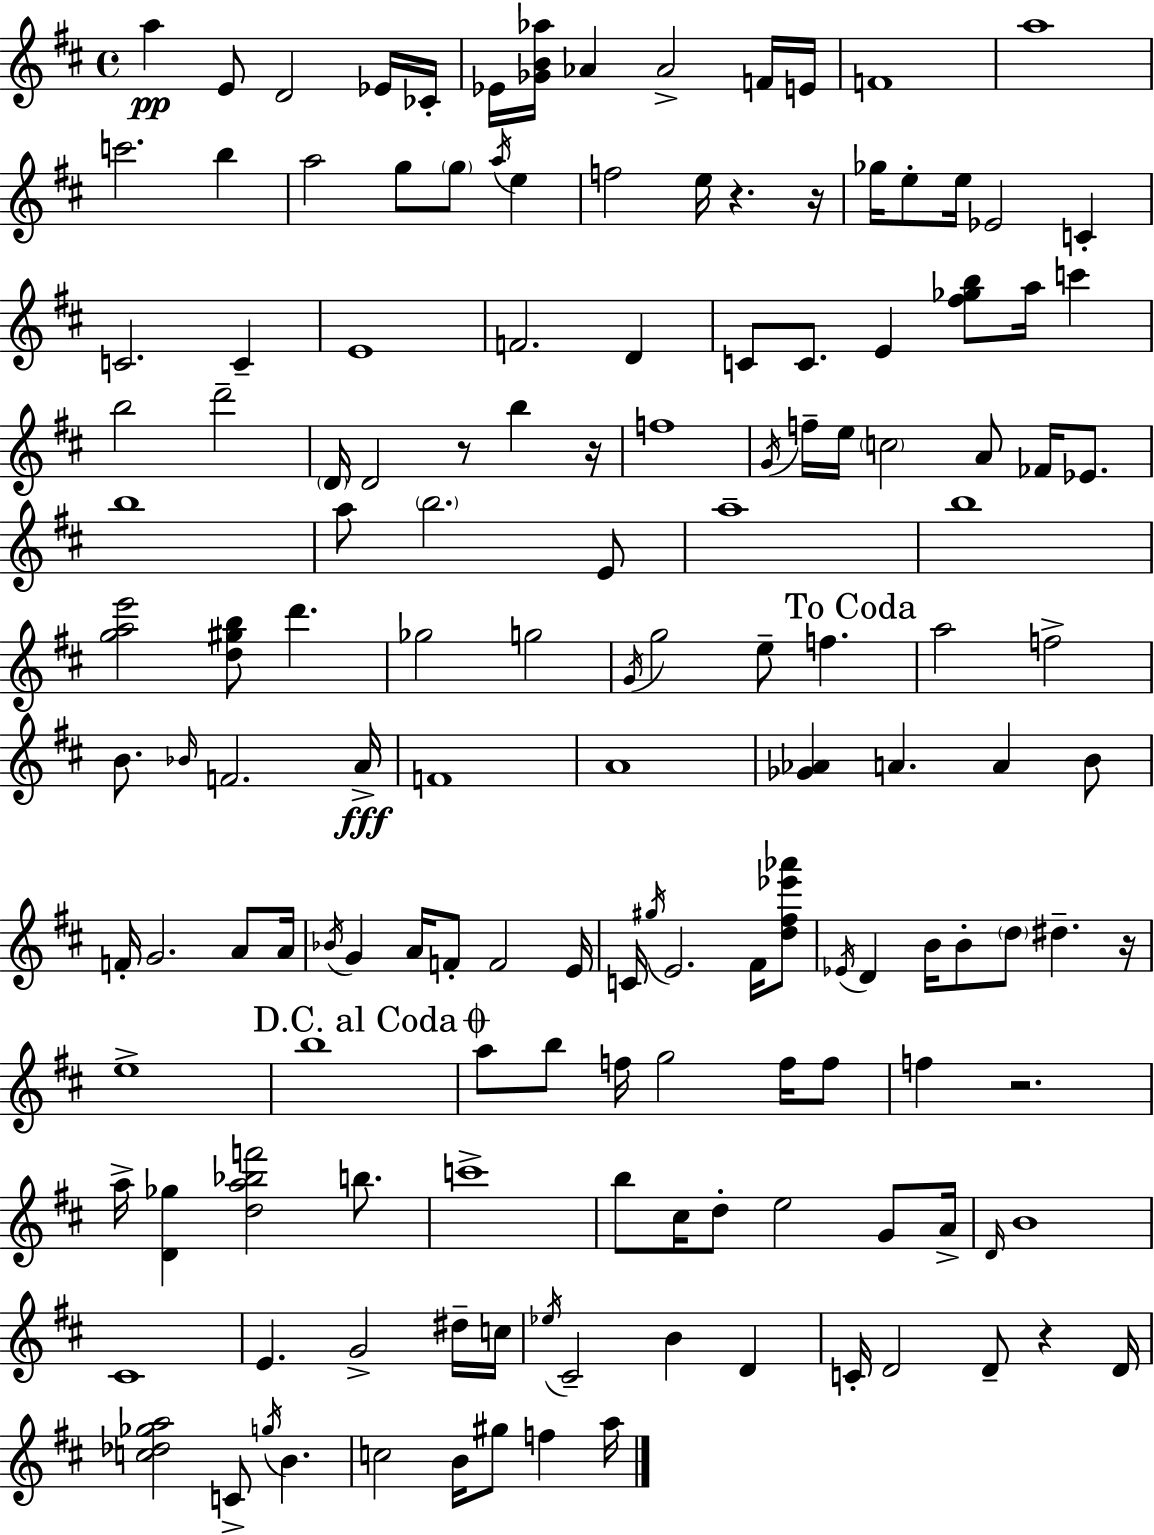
{
  \clef treble
  \time 4/4
  \defaultTimeSignature
  \key d \major
  a''4\pp e'8 d'2 ees'16 ces'16-. | ees'16 <ges' b' aes''>16 aes'4 aes'2-> f'16 e'16 | f'1 | a''1 | \break c'''2. b''4 | a''2 g''8 \parenthesize g''8 \acciaccatura { a''16 } e''4 | f''2 e''16 r4. r16 | ges''16 e''8-. e''16 ees'2 c'4-. | \break c'2. c'4-- | e'1 | f'2. d'4 | c'8 c'8. e'4 <fis'' ges'' b''>8 a''16 c'''4 | \break b''2 d'''2-- | \parenthesize d'16 d'2 r8 b''4 r16 | f''1 | \acciaccatura { g'16 } f''16-- e''16 \parenthesize c''2 a'8 fes'16 ees'8. | \break b''1 | a''8 \parenthesize b''2. e'8 | a''1-- | b''1 | \break <g'' a'' e'''>2 <d'' gis'' b''>8 d'''4. | ges''2 g''2 | \acciaccatura { g'16 } g''2 e''8-- f''4. | \once \override Score.RehearsalMark.break-visibility = #begin-of-line-invisible \once \override Score.RehearsalMark.self-alignment-X = #RIGHT \mark "To Coda" a''2 f''2-> | \break b'8. \grace { bes'16 } f'2. a'16->\fff | f'1 | a'1 | <ges' aes'>4 a'4. a'4 b'8 | \break f'16-. g'2. a'8 a'16 | \acciaccatura { bes'16 } g'4 a'16 f'8-. f'2 e'16 | c'16 \acciaccatura { gis''16 } e'2. fis'16 <d'' fis'' ees''' aes'''>8 | \acciaccatura { ees'16 } d'4 b'16 b'8-. \parenthesize d''8 dis''4.-- r16 | \break e''1-> | b''1 | \once \override Score.RehearsalMark.break-visibility = #begin-of-line-invisible \once \override Score.RehearsalMark.self-alignment-X = #RIGHT \mark "D.C. al Coda" <>^\markup { \musicglyph "scripts.coda" } a''8 b''8 f''16 g''2 f''16 f''8 | f''4 r2. | \break a''16-> <d' ges''>4 <d'' a'' bes'' f'''>2 b''8. | c'''1-> | b''8 cis''16 d''8-. e''2 g'8 a'16-> | \grace { d'16 } b'1 | \break cis'1 | e'4. g'2-> dis''16-- c''16 | \acciaccatura { ees''16 } cis'2-- b'4 d'4 | c'16-. d'2 d'8-- r4 d'16 | \break <c'' des'' ges'' a''>2 c'8-> \acciaccatura { g''16 } b'4. | c''2 b'16 gis''8 f''4 a''16 | \bar "|."
}